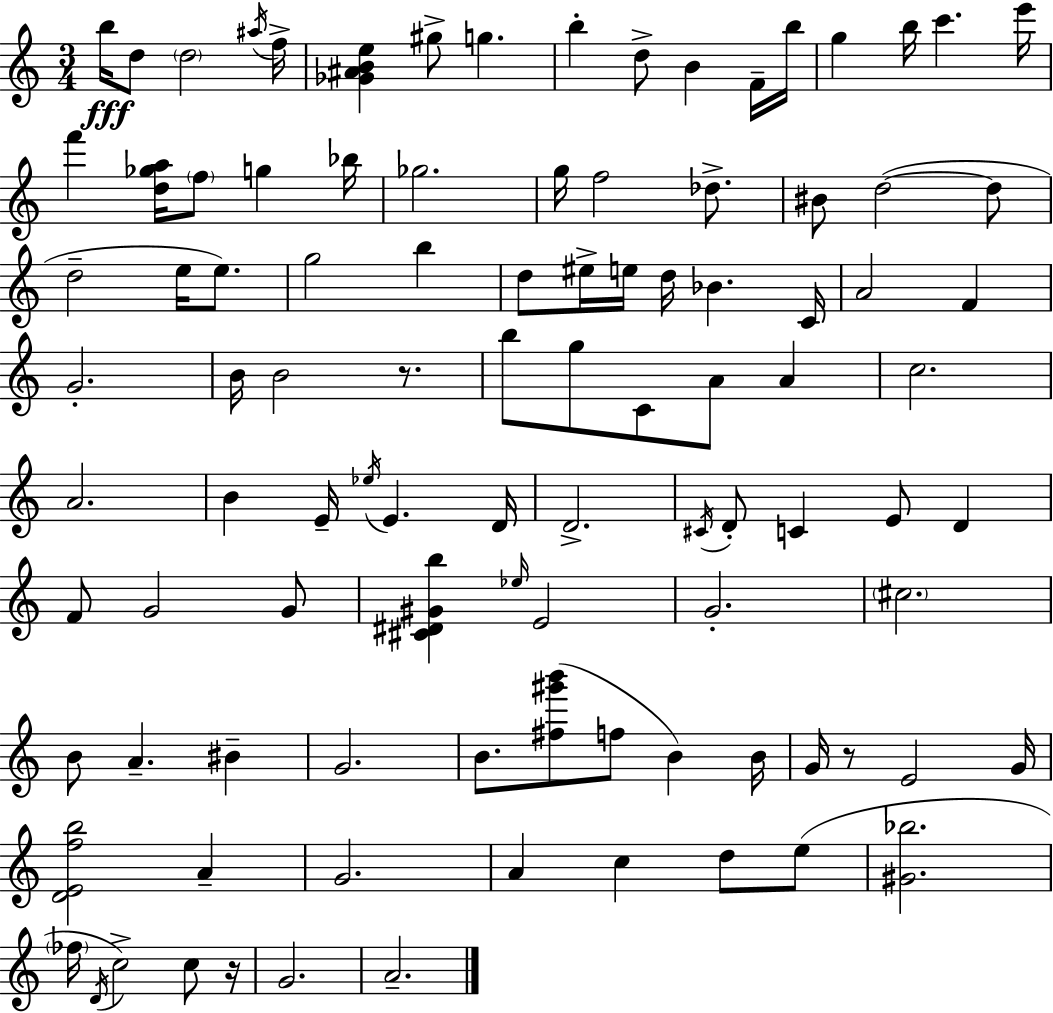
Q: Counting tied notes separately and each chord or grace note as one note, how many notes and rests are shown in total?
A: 100